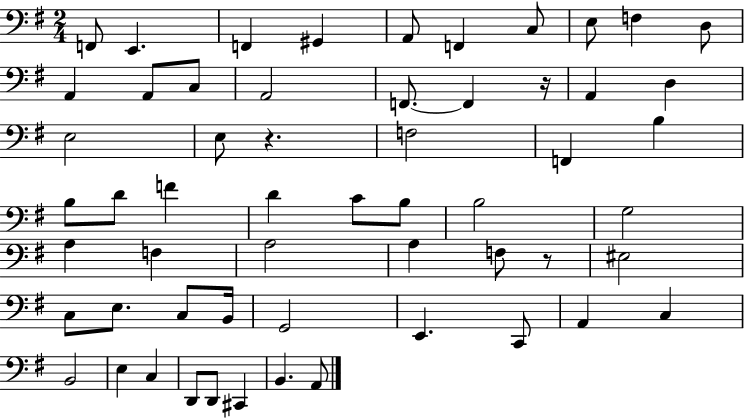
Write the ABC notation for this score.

X:1
T:
M:2/4
L:1/8
K:G clef=bass
=F,, E,,3 | =F,,2 ^G,,2 | A,, =F,,2 C, | E, =F,2 D, |
A,,2 A,, C, | A,,4 | =F,,3/2- =F,,2 z/2 | A,,2 D,2 |
E,4 | E, z3 | =F,4 | =F,,2 B,2 |
B, D =F2 | D2 C B, | B,4 | G,4 |
A,2 =F,2 | A,4 | A,2 =F, z | ^E,4 |
C, E,3/2 C, B,,/2 | G,,4 | E,,3 C,, | A,,2 C,2 |
B,,4 | E,2 C,2 | D,, D,, ^C,,2 | B,,3 A,, |]